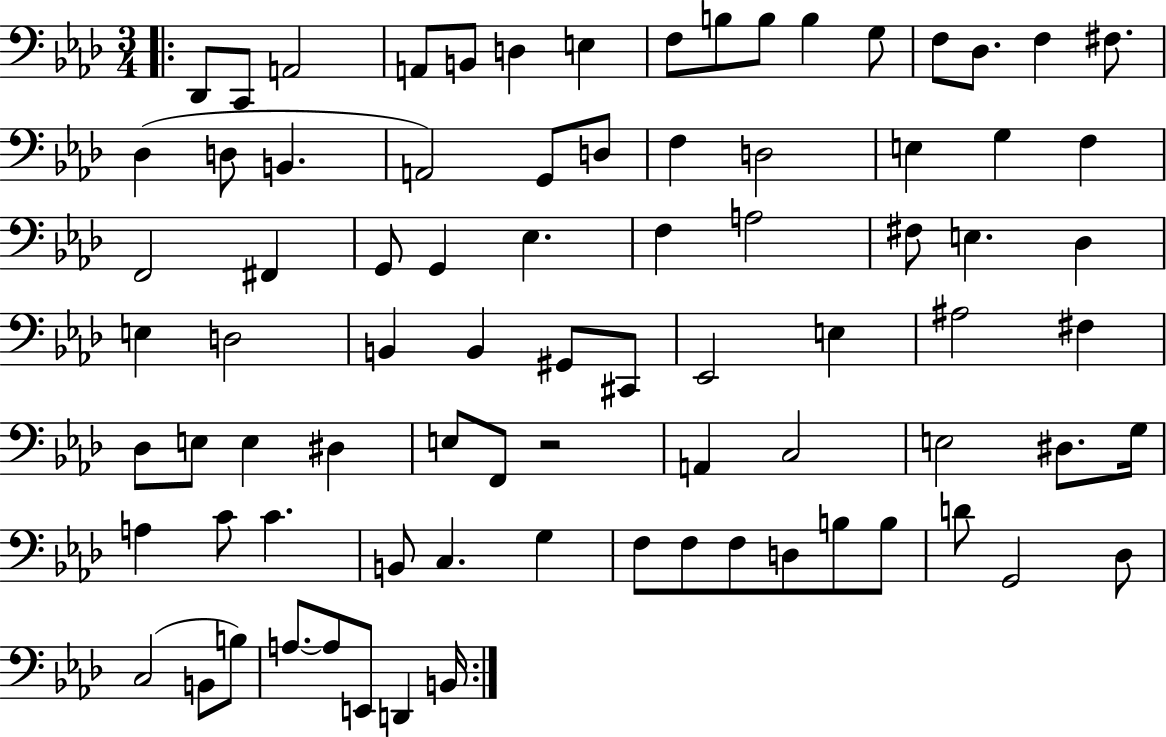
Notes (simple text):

Db2/e C2/e A2/h A2/e B2/e D3/q E3/q F3/e B3/e B3/e B3/q G3/e F3/e Db3/e. F3/q F#3/e. Db3/q D3/e B2/q. A2/h G2/e D3/e F3/q D3/h E3/q G3/q F3/q F2/h F#2/q G2/e G2/q Eb3/q. F3/q A3/h F#3/e E3/q. Db3/q E3/q D3/h B2/q B2/q G#2/e C#2/e Eb2/h E3/q A#3/h F#3/q Db3/e E3/e E3/q D#3/q E3/e F2/e R/h A2/q C3/h E3/h D#3/e. G3/s A3/q C4/e C4/q. B2/e C3/q. G3/q F3/e F3/e F3/e D3/e B3/e B3/e D4/e G2/h Db3/e C3/h B2/e B3/e A3/e. A3/e E2/e D2/q B2/s